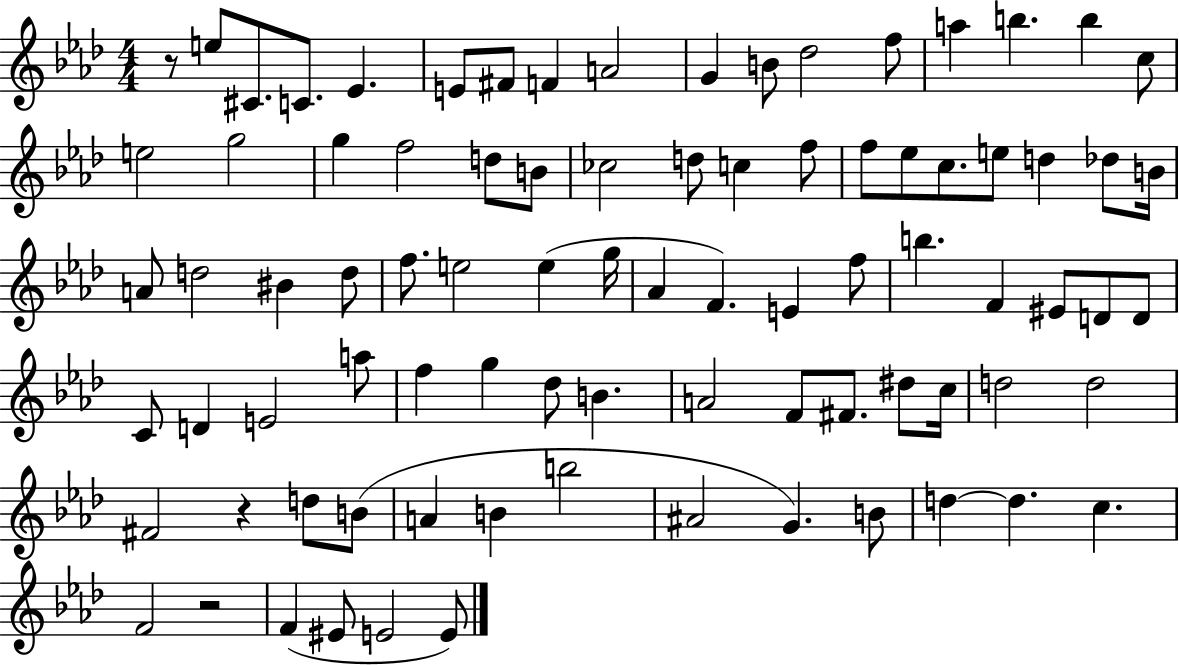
{
  \clef treble
  \numericTimeSignature
  \time 4/4
  \key aes \major
  r8 e''8 cis'8. c'8. ees'4. | e'8 fis'8 f'4 a'2 | g'4 b'8 des''2 f''8 | a''4 b''4. b''4 c''8 | \break e''2 g''2 | g''4 f''2 d''8 b'8 | ces''2 d''8 c''4 f''8 | f''8 ees''8 c''8. e''8 d''4 des''8 b'16 | \break a'8 d''2 bis'4 d''8 | f''8. e''2 e''4( g''16 | aes'4 f'4.) e'4 f''8 | b''4. f'4 eis'8 d'8 d'8 | \break c'8 d'4 e'2 a''8 | f''4 g''4 des''8 b'4. | a'2 f'8 fis'8. dis''8 c''16 | d''2 d''2 | \break fis'2 r4 d''8 b'8( | a'4 b'4 b''2 | ais'2 g'4.) b'8 | d''4~ d''4. c''4. | \break f'2 r2 | f'4( eis'8 e'2 e'8) | \bar "|."
}